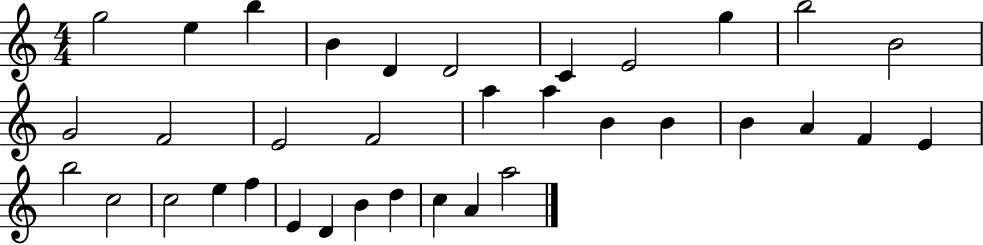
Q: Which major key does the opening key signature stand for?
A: C major